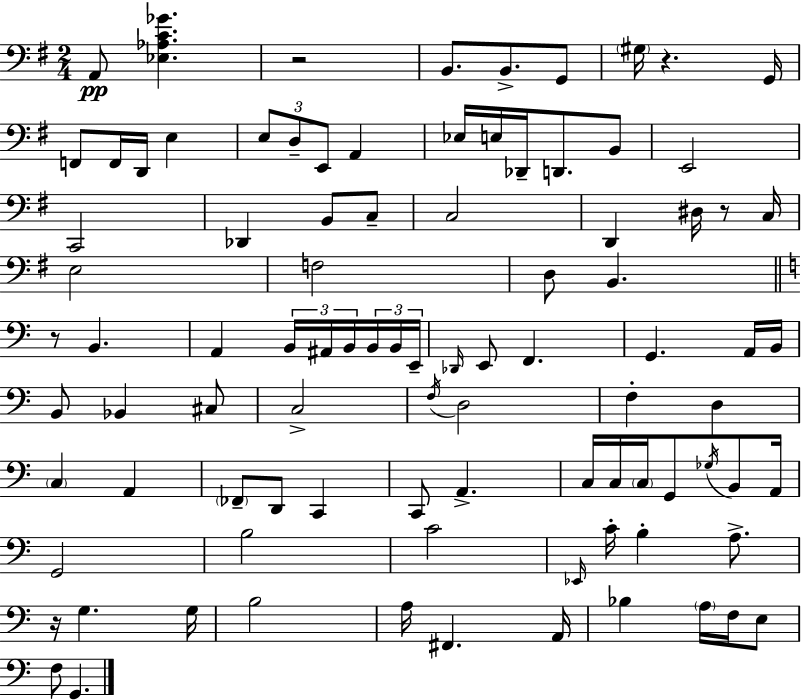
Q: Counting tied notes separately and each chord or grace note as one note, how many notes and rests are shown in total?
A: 93